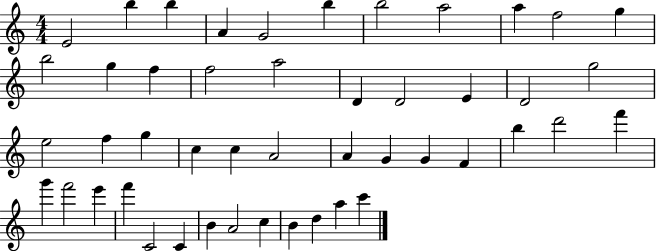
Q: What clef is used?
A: treble